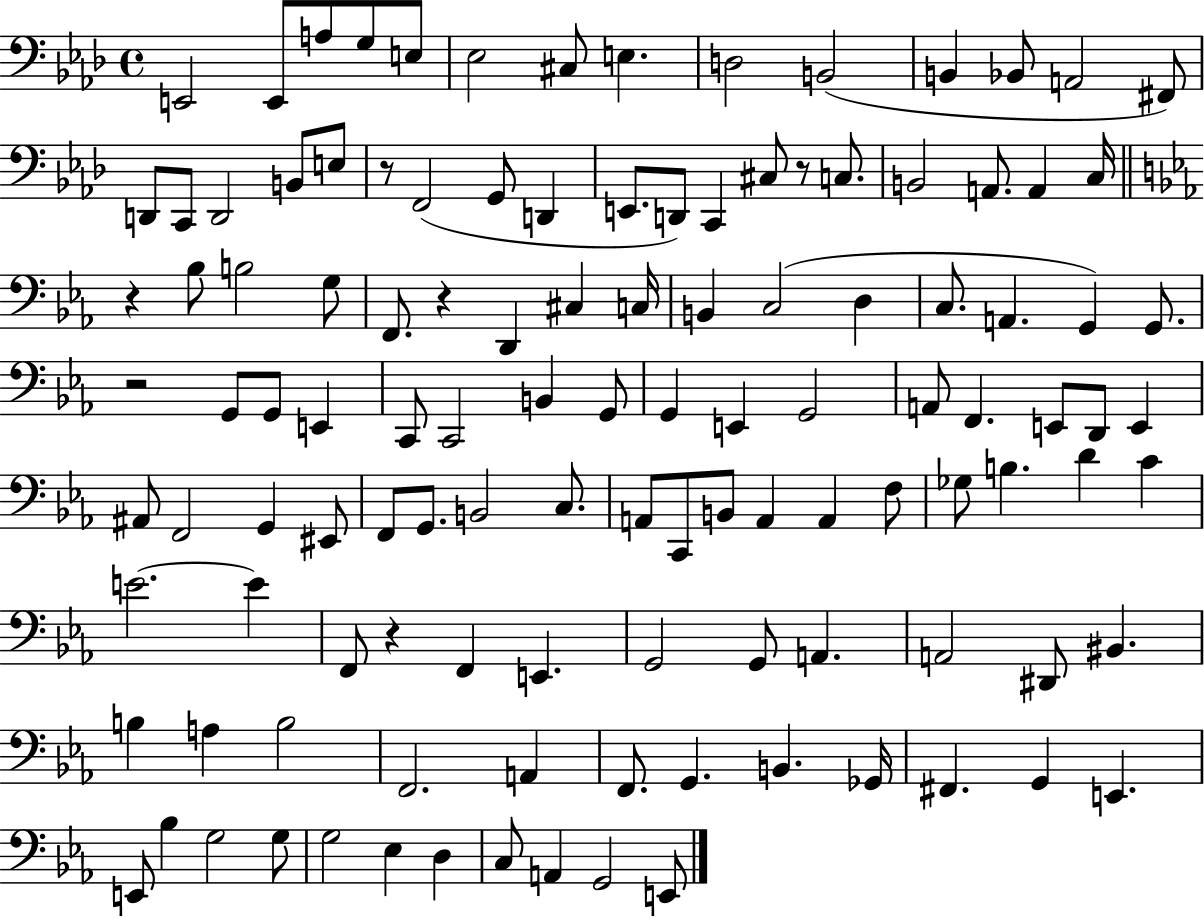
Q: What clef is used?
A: bass